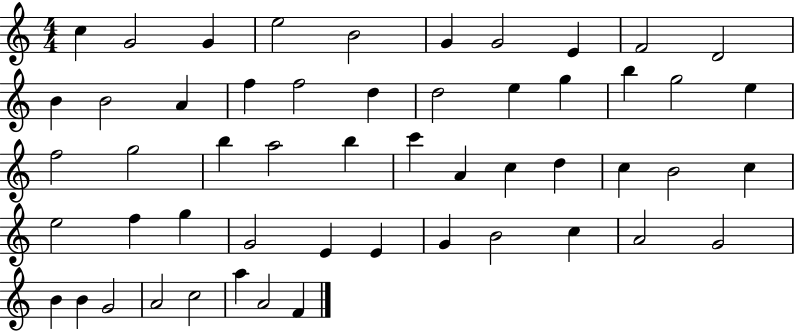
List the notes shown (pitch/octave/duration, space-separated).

C5/q G4/h G4/q E5/h B4/h G4/q G4/h E4/q F4/h D4/h B4/q B4/h A4/q F5/q F5/h D5/q D5/h E5/q G5/q B5/q G5/h E5/q F5/h G5/h B5/q A5/h B5/q C6/q A4/q C5/q D5/q C5/q B4/h C5/q E5/h F5/q G5/q G4/h E4/q E4/q G4/q B4/h C5/q A4/h G4/h B4/q B4/q G4/h A4/h C5/h A5/q A4/h F4/q